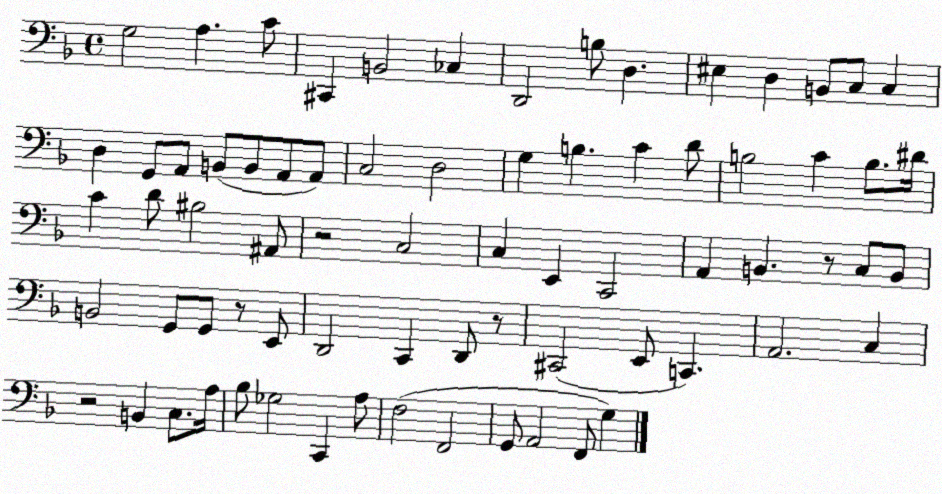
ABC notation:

X:1
T:
M:C
L:1/8
K:F clef=bass
G,4 A,3 C | ^C,,2 =B,,4 _C,2 | D,,4 =B, D,3 | ^E,2 D,2 =B,, C, C,2 |
D,2 G,, A,, (=B,, =B,, A,, A,,) | C,4 D,4 | G,2 =B,3 C2 D | =B,4 C2 =B,3/2 ^D/2 |
C2 D ^B,4 ^A,, | z4 C,4 | C,2 E,,2 C,,4 | A,,2 =B,,3 z C, =B,, |
=B,,4 G,, G,, z E,, | D,,4 C,,2 D,, z | (^C,,4 E,, =C,,3) | A,,6 C,2 |
z4 =B,,2 C,3/2 A,/2 | B, _G,4 C,,2 A, | (F,4 F,,4 | G,, A,,4 F,, G,2) |]